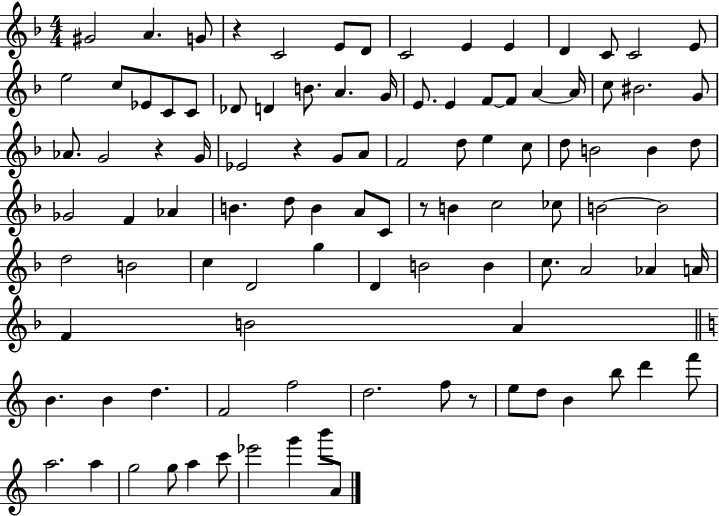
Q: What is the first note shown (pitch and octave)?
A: G#4